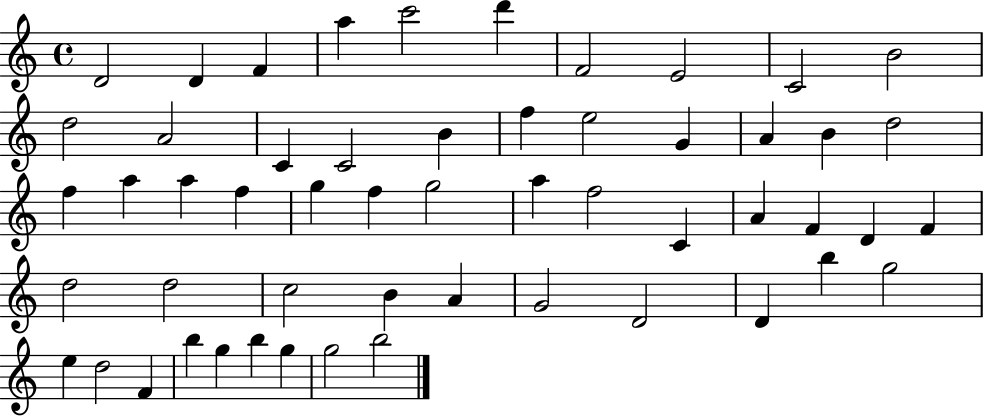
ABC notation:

X:1
T:
M:C
L:1/8
K:C
D4 D2 F2 | a2 c'4 d'2 | F4 E4 | C4 B4 |
d4 A4 | C2 C4 B2 | f2 e4 G2 | A2 B2 d4 |
f2 a2 a2 f2 | g2 f2 g4 | a2 f4 C2 | A2 F2 D2 F2 |
d4 d4 | c4 B2 A2 | G4 D4 | D2 b2 g4 |
e2 d4 F2 | b2 g2 b2 g2 | g4 b4 |]